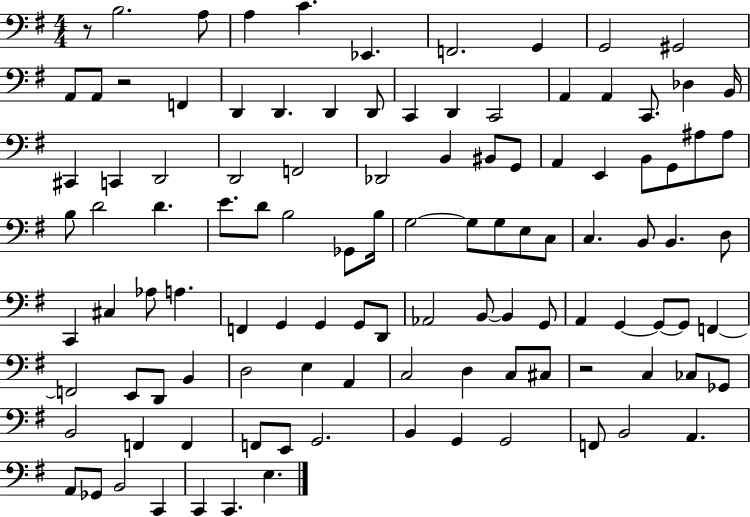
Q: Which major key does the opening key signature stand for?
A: G major